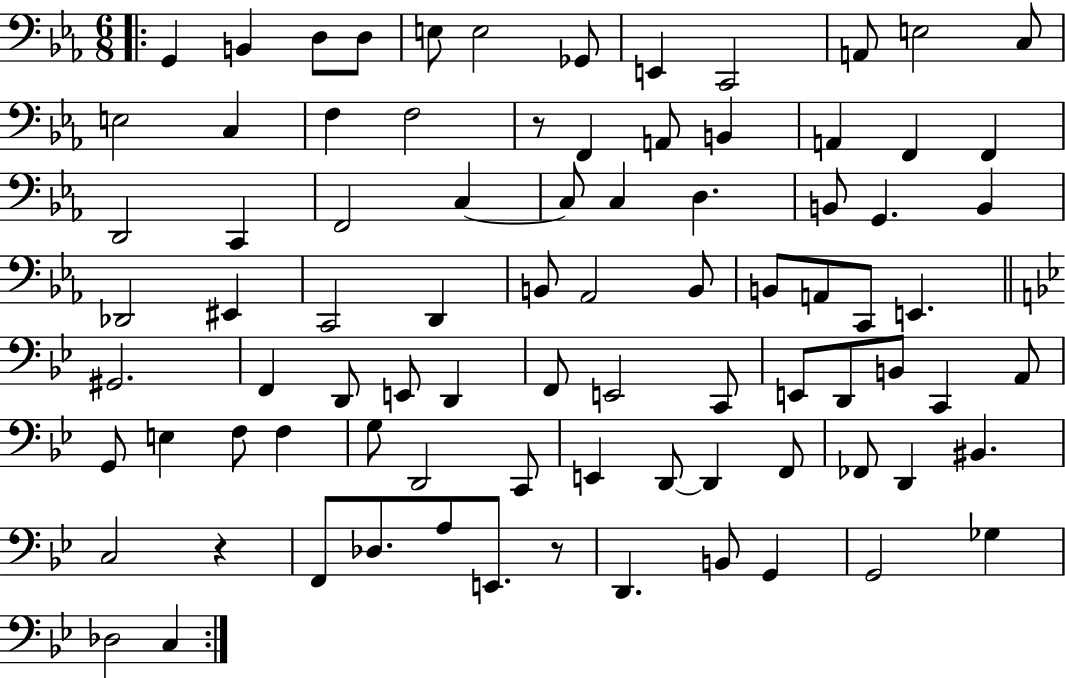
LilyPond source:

{
  \clef bass
  \numericTimeSignature
  \time 6/8
  \key ees \major
  \repeat volta 2 { \bar ".|:" g,4 b,4 d8 d8 | e8 e2 ges,8 | e,4 c,2 | a,8 e2 c8 | \break e2 c4 | f4 f2 | r8 f,4 a,8 b,4 | a,4 f,4 f,4 | \break d,2 c,4 | f,2 c4~ | c8 c4 d4. | b,8 g,4. b,4 | \break des,2 eis,4 | c,2 d,4 | b,8 aes,2 b,8 | b,8 a,8 c,8 e,4. | \break \bar "||" \break \key bes \major gis,2. | f,4 d,8 e,8 d,4 | f,8 e,2 c,8 | e,8 d,8 b,8 c,4 a,8 | \break g,8 e4 f8 f4 | g8 d,2 c,8 | e,4 d,8~ d,4 f,8 | fes,8 d,4 bis,4. | \break c2 r4 | f,8 des8. a8 e,8. r8 | d,4. b,8 g,4 | g,2 ges4 | \break des2 c4 | }
}